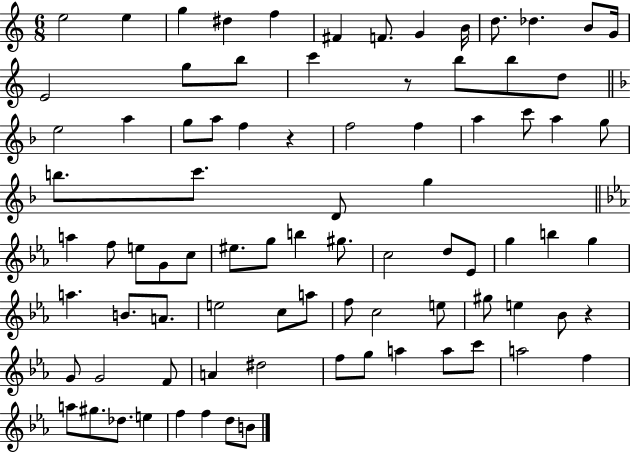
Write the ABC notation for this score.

X:1
T:
M:6/8
L:1/8
K:C
e4 e2 | g2 ^d2 f2 | ^F2 =F3/2 G2 B/2 | d3/2 _d3 B G/2 |
E4 g b | c'2 z b b d ||
K:F
e4 a2 | g a f2 z2 | f4 f2 | a2 c' a2 g |
=b3/2 c'3/2 D g2 ||
K:Eb
=a2 f =e G c | ^e3/2 g =b2 ^g3/2 | c4 d E | g2 =b2 g2 |
=a3 =B3/2 =A3/2 | =e4 c =a | f c4 =e | ^g =e2 B z2 |
G G4 F | =A2 ^d4 | f g =a2 =a c' | =a4 f2 |
=a ^g3/2 _d3/2 =e2 | f2 f2 d =B |]